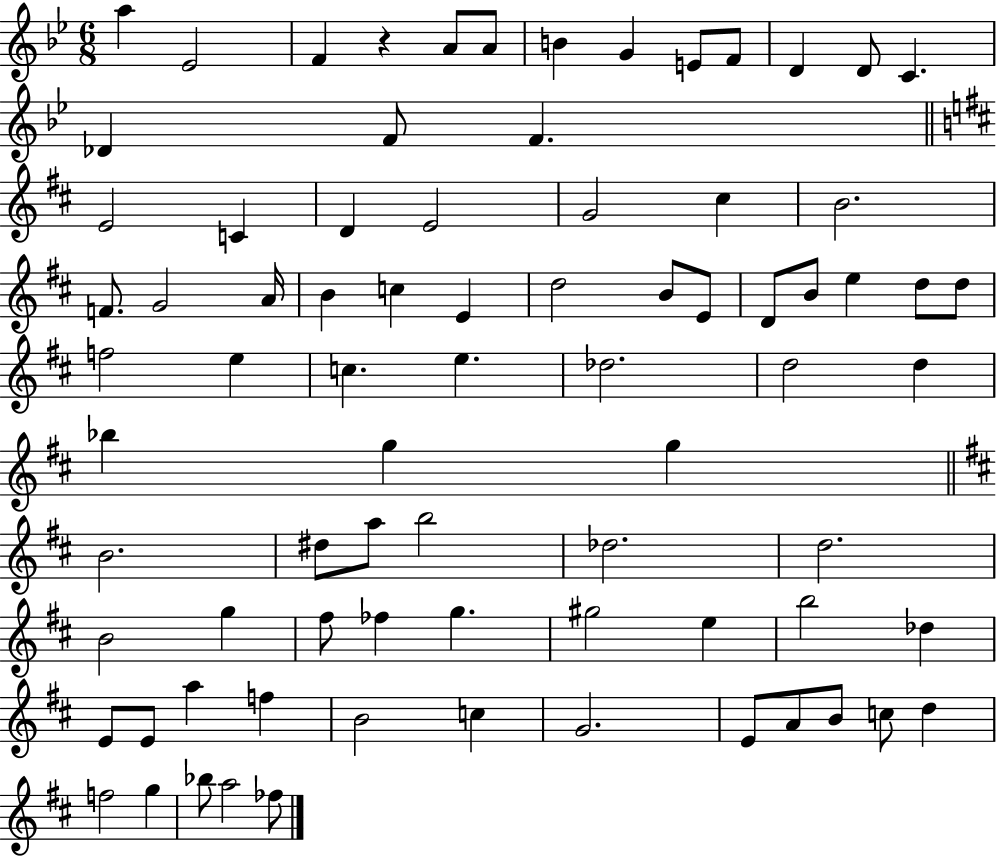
{
  \clef treble
  \numericTimeSignature
  \time 6/8
  \key bes \major
  a''4 ees'2 | f'4 r4 a'8 a'8 | b'4 g'4 e'8 f'8 | d'4 d'8 c'4. | \break des'4 f'8 f'4. | \bar "||" \break \key b \minor e'2 c'4 | d'4 e'2 | g'2 cis''4 | b'2. | \break f'8. g'2 a'16 | b'4 c''4 e'4 | d''2 b'8 e'8 | d'8 b'8 e''4 d''8 d''8 | \break f''2 e''4 | c''4. e''4. | des''2. | d''2 d''4 | \break bes''4 g''4 g''4 | \bar "||" \break \key b \minor b'2. | dis''8 a''8 b''2 | des''2. | d''2. | \break b'2 g''4 | fis''8 fes''4 g''4. | gis''2 e''4 | b''2 des''4 | \break e'8 e'8 a''4 f''4 | b'2 c''4 | g'2. | e'8 a'8 b'8 c''8 d''4 | \break f''2 g''4 | bes''8 a''2 fes''8 | \bar "|."
}